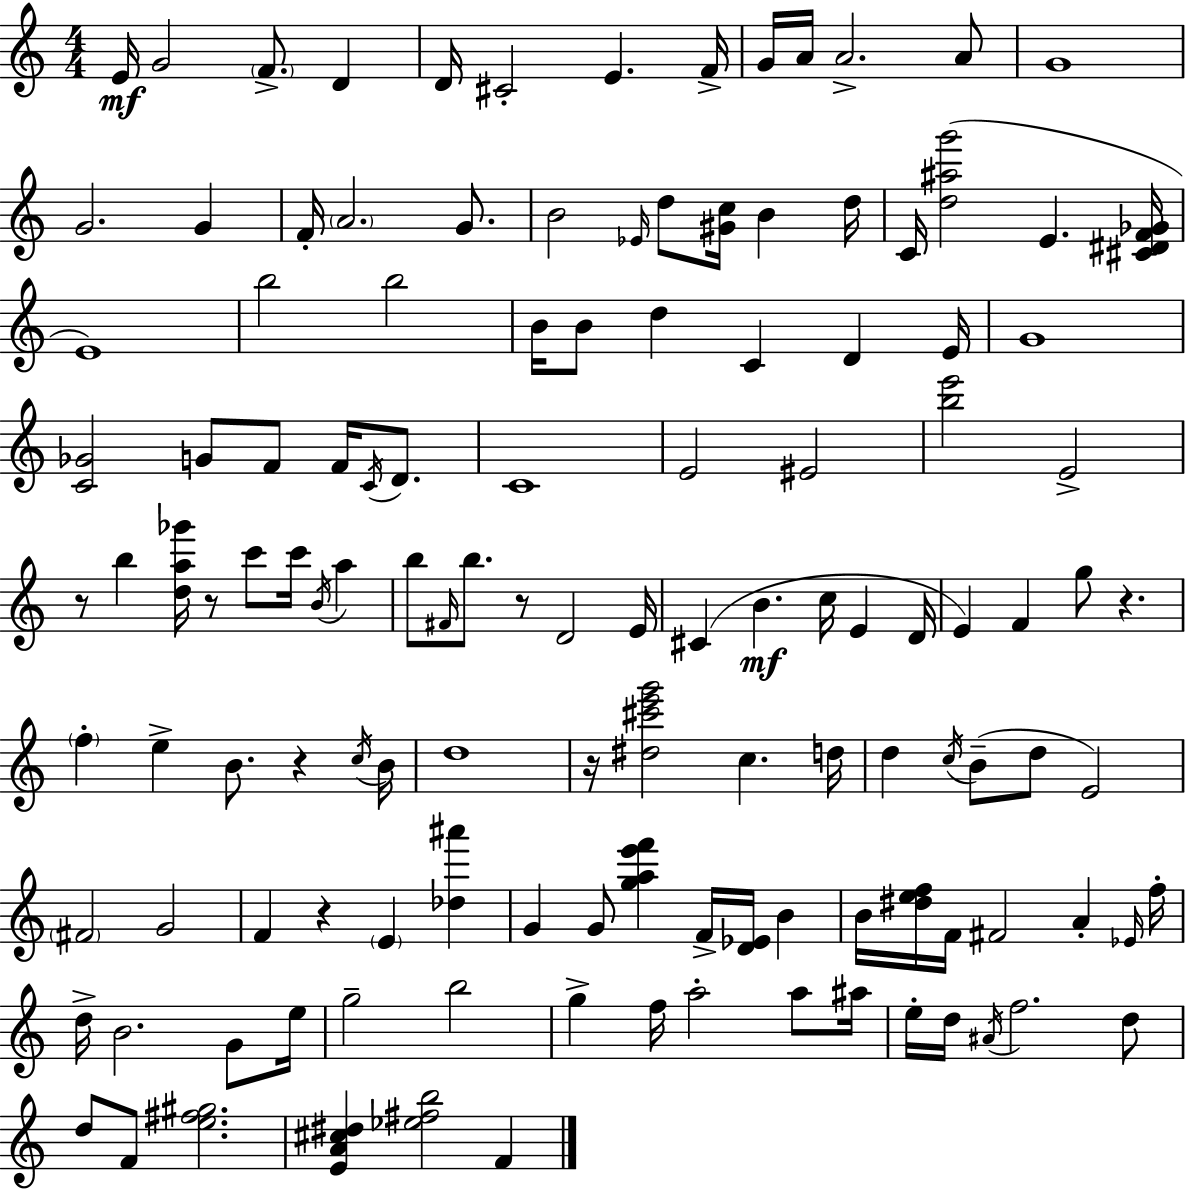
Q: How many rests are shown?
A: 7